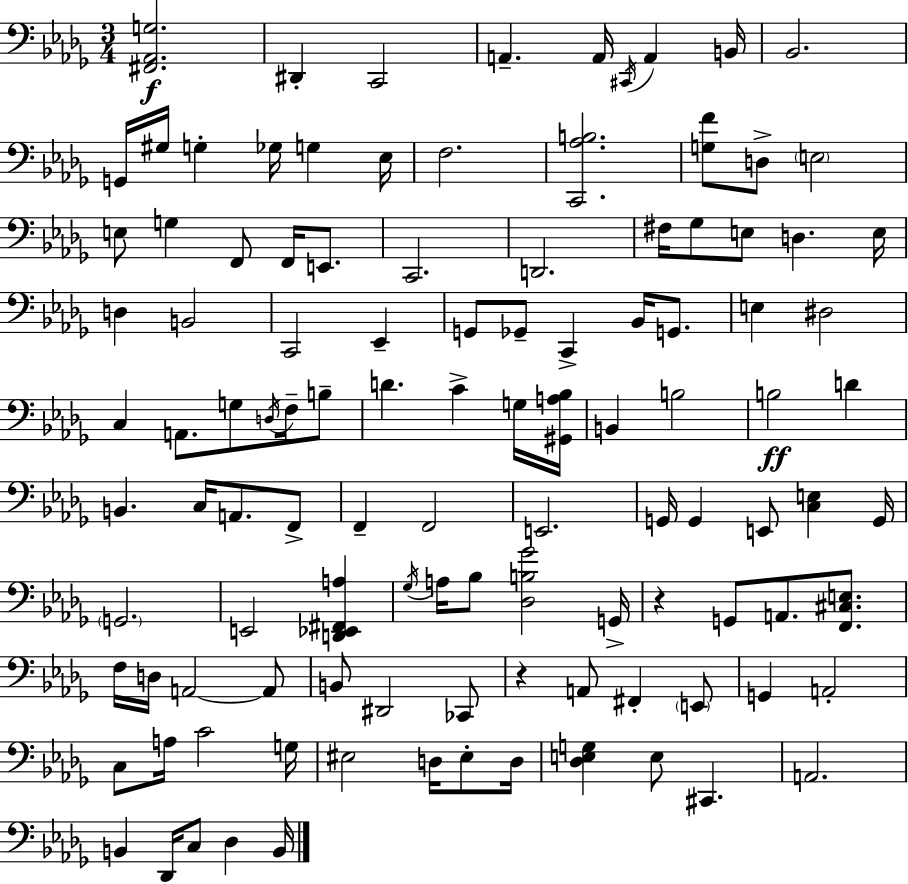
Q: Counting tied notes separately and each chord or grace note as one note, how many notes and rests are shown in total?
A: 111